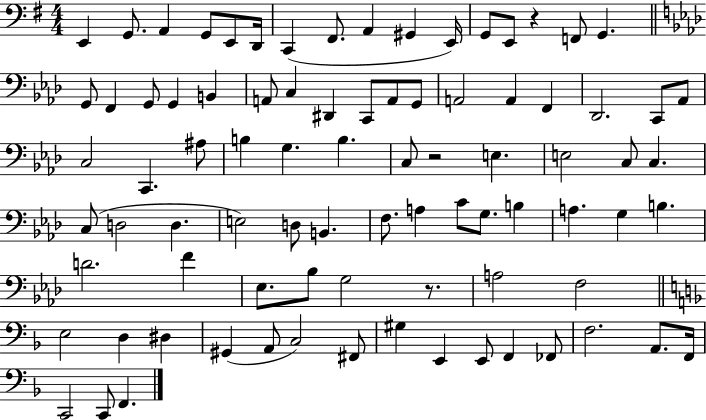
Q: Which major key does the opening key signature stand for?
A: G major